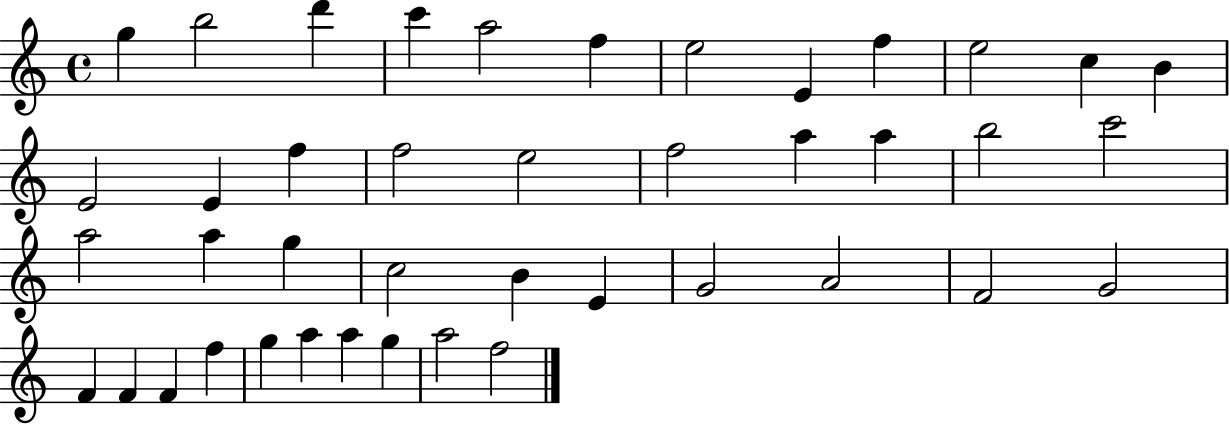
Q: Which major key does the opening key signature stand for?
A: C major